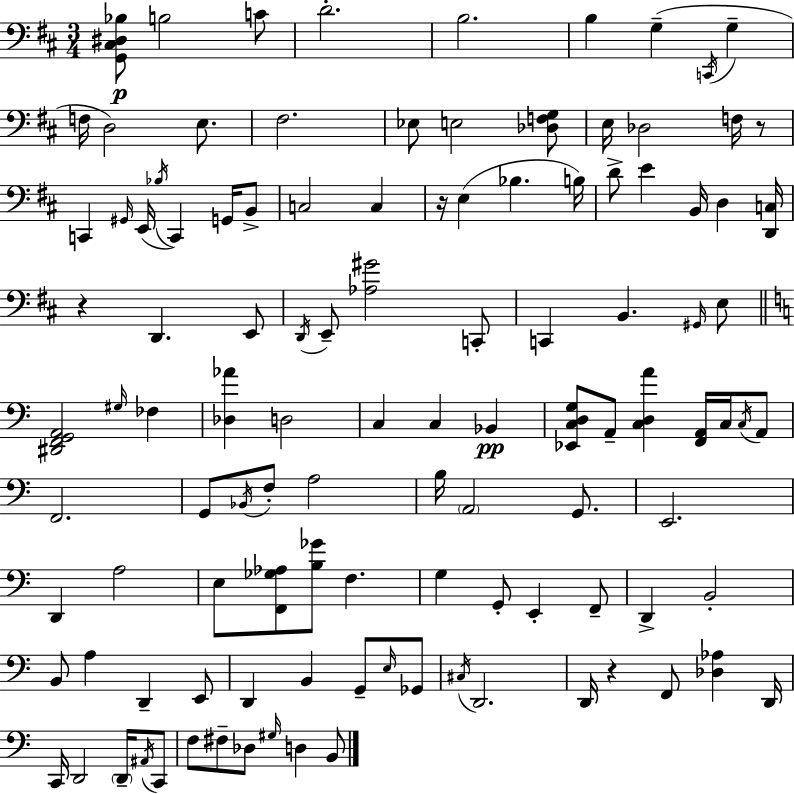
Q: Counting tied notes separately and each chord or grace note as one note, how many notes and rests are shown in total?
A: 112